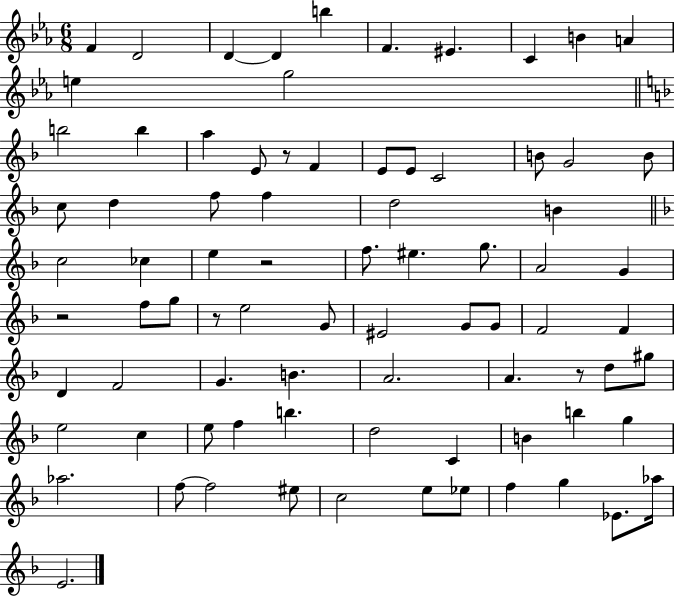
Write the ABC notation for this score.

X:1
T:
M:6/8
L:1/8
K:Eb
F2 D4 | D2- D2 =b2 | F3 ^E3 | C2 =B2 =A2 |
=e2 g4 ||
K:Dm
=b4 =b2 | a2 E z F2 | E E C4 | =B G4 =B |
c d2 f f2 | d4 =B2 ||
K:F
c4 _c2 | e2 z4 | f3/2 ^e3 g3/2 | A4 G2 |
z4 f g | z e4 G | ^E4 G G | F4 F2 |
D2 F4 | G3 =B3 | A6 | A3 z d ^g |
e4 c2 | e f2 =b3 | d4 C2 | =B2 =b2 g2 |
_a6 | f- f4 ^e | c4 e _e | f2 g2 _E3/2 _a/2 |
E6 |]